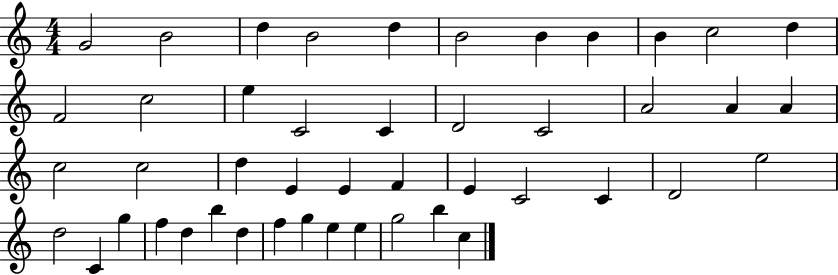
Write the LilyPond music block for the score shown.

{
  \clef treble
  \numericTimeSignature
  \time 4/4
  \key c \major
  g'2 b'2 | d''4 b'2 d''4 | b'2 b'4 b'4 | b'4 c''2 d''4 | \break f'2 c''2 | e''4 c'2 c'4 | d'2 c'2 | a'2 a'4 a'4 | \break c''2 c''2 | d''4 e'4 e'4 f'4 | e'4 c'2 c'4 | d'2 e''2 | \break d''2 c'4 g''4 | f''4 d''4 b''4 d''4 | f''4 g''4 e''4 e''4 | g''2 b''4 c''4 | \break \bar "|."
}